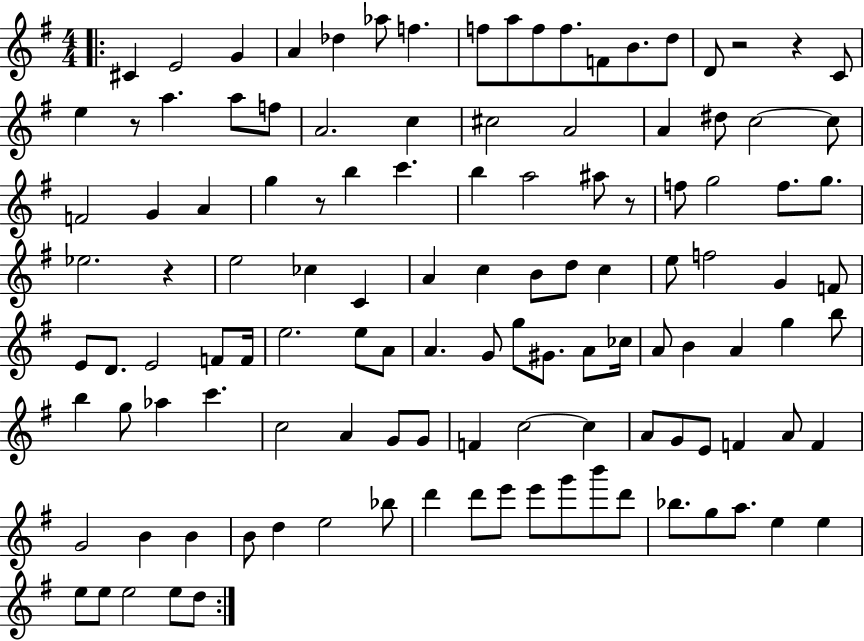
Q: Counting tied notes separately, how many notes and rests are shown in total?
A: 120